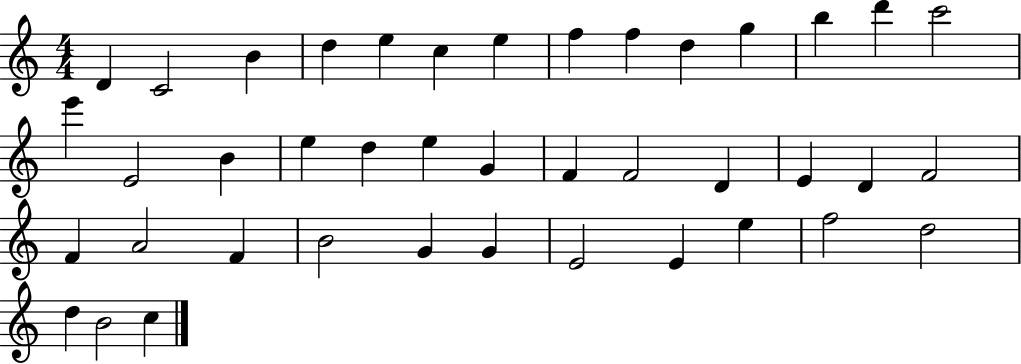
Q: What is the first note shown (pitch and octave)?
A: D4